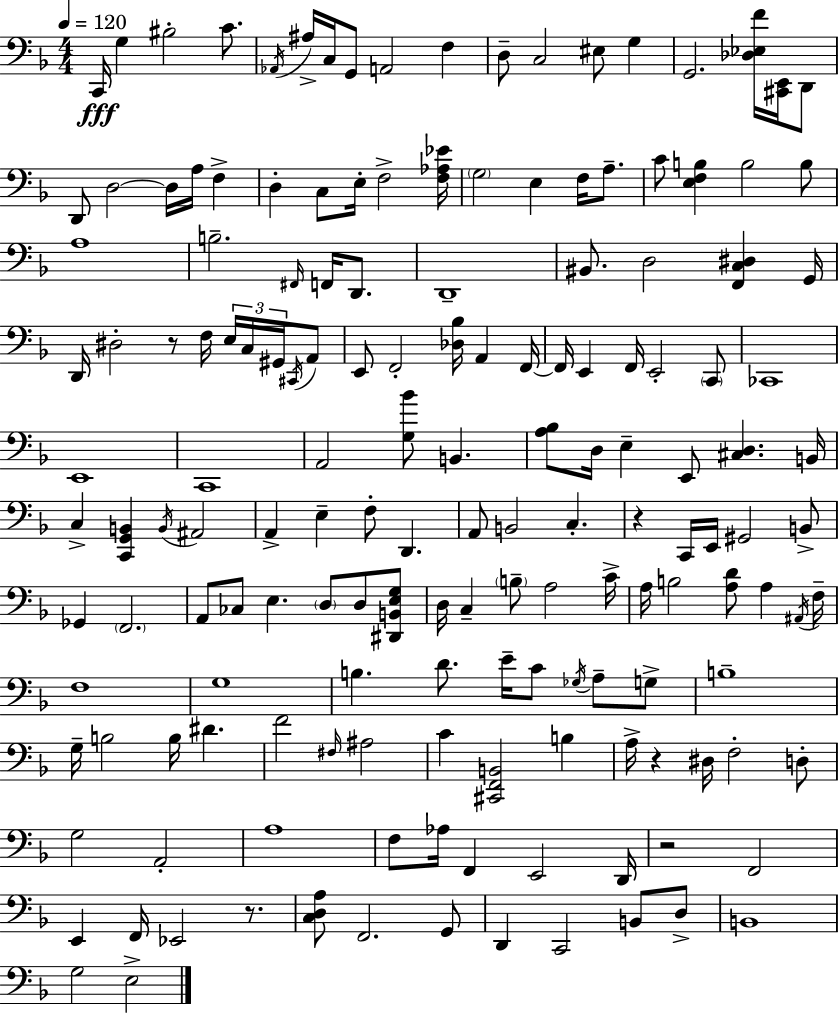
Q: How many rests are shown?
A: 5